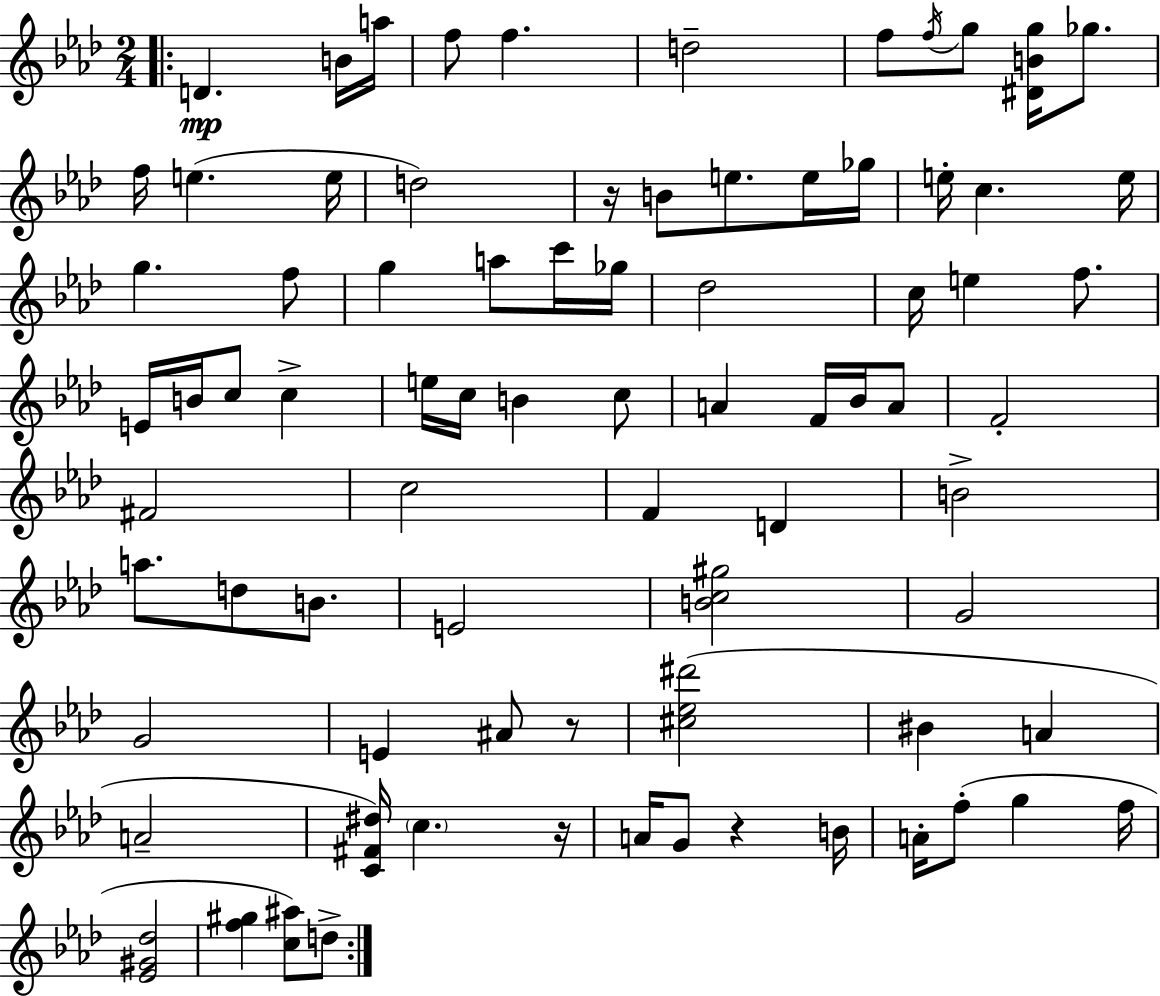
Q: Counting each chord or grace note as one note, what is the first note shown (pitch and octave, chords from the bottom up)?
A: D4